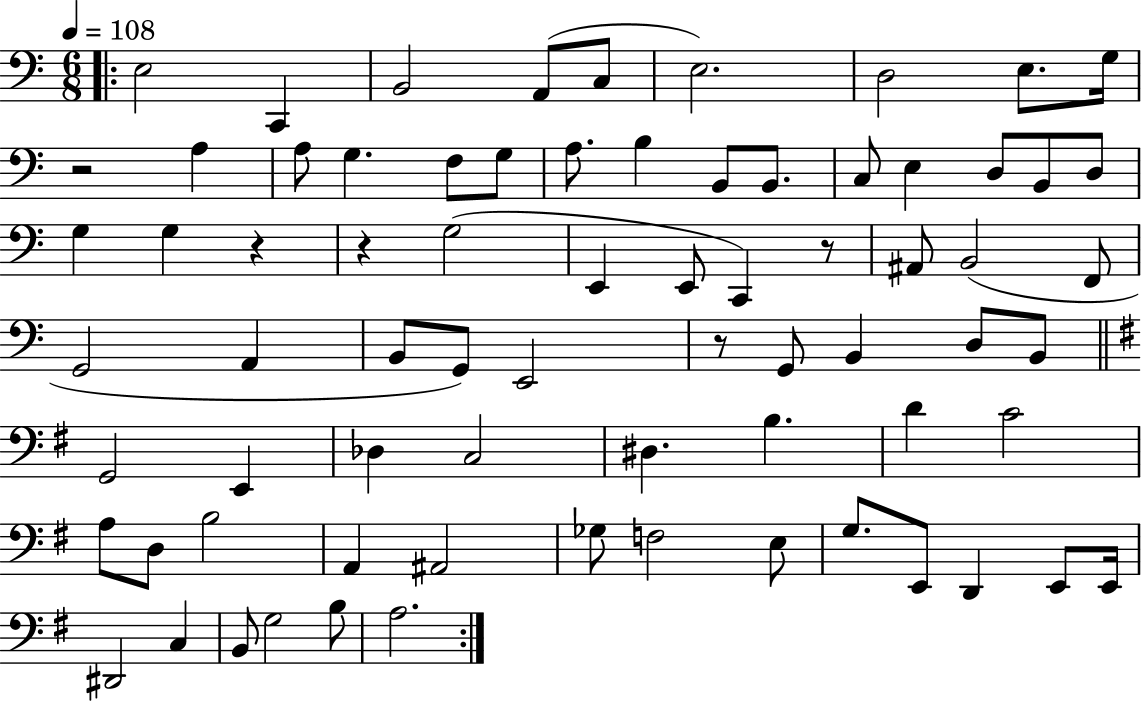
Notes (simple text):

E3/h C2/q B2/h A2/e C3/e E3/h. D3/h E3/e. G3/s R/h A3/q A3/e G3/q. F3/e G3/e A3/e. B3/q B2/e B2/e. C3/e E3/q D3/e B2/e D3/e G3/q G3/q R/q R/q G3/h E2/q E2/e C2/q R/e A#2/e B2/h F2/e G2/h A2/q B2/e G2/e E2/h R/e G2/e B2/q D3/e B2/e G2/h E2/q Db3/q C3/h D#3/q. B3/q. D4/q C4/h A3/e D3/e B3/h A2/q A#2/h Gb3/e F3/h E3/e G3/e. E2/e D2/q E2/e E2/s D#2/h C3/q B2/e G3/h B3/e A3/h.